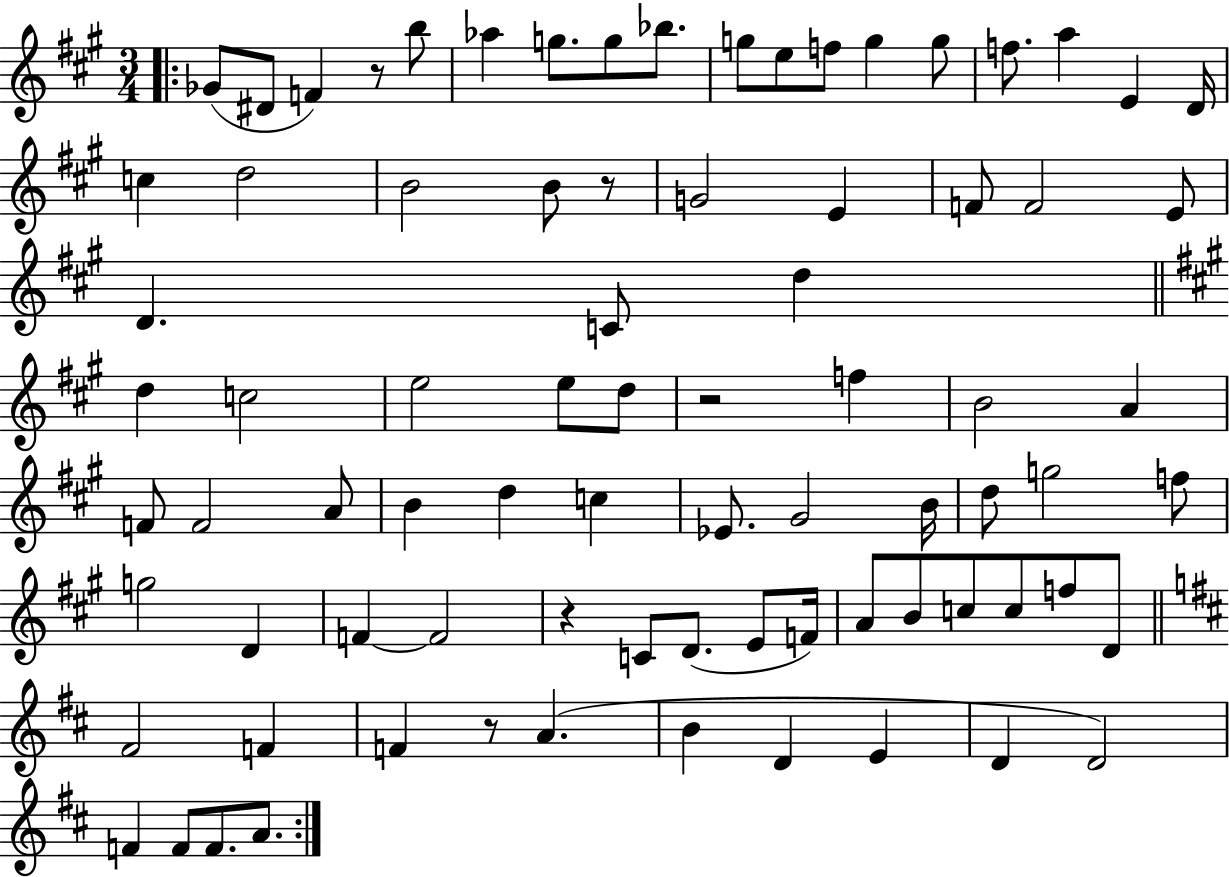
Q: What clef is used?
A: treble